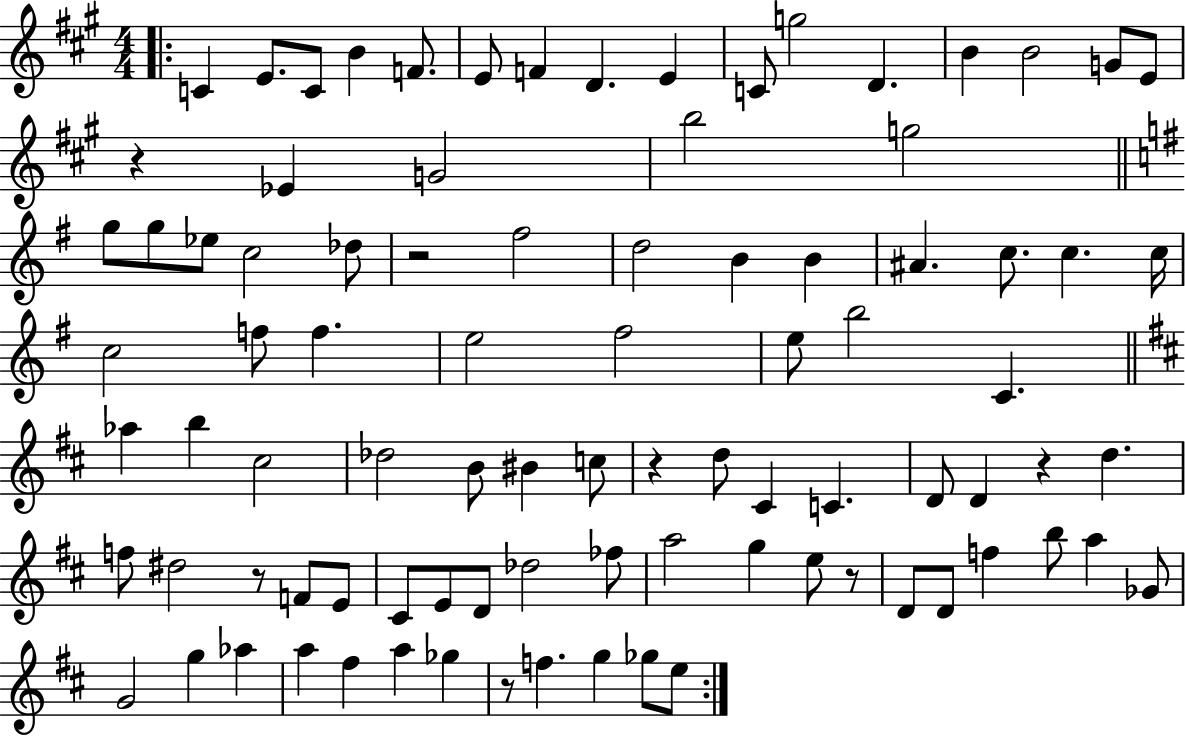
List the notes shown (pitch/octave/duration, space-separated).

C4/q E4/e. C4/e B4/q F4/e. E4/e F4/q D4/q. E4/q C4/e G5/h D4/q. B4/q B4/h G4/e E4/e R/q Eb4/q G4/h B5/h G5/h G5/e G5/e Eb5/e C5/h Db5/e R/h F#5/h D5/h B4/q B4/q A#4/q. C5/e. C5/q. C5/s C5/h F5/e F5/q. E5/h F#5/h E5/e B5/h C4/q. Ab5/q B5/q C#5/h Db5/h B4/e B#4/q C5/e R/q D5/e C#4/q C4/q. D4/e D4/q R/q D5/q. F5/e D#5/h R/e F4/e E4/e C#4/e E4/e D4/e Db5/h Fb5/e A5/h G5/q E5/e R/e D4/e D4/e F5/q B5/e A5/q Gb4/e G4/h G5/q Ab5/q A5/q F#5/q A5/q Gb5/q R/e F5/q. G5/q Gb5/e E5/e